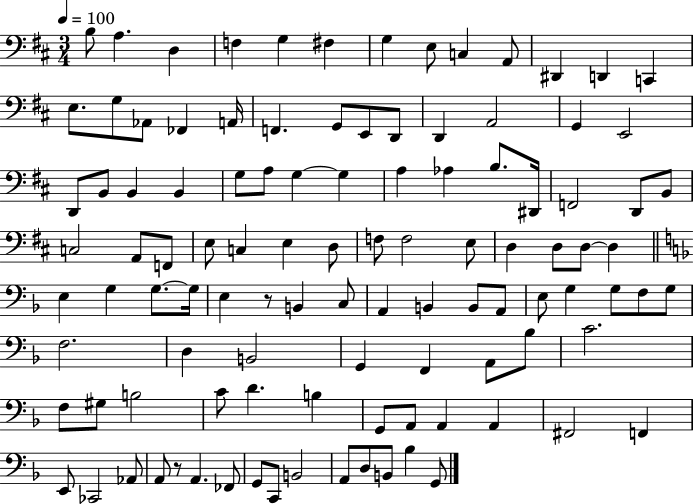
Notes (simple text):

B3/e A3/q. D3/q F3/q G3/q F#3/q G3/q E3/e C3/q A2/e D#2/q D2/q C2/q E3/e. G3/e Ab2/e Fb2/q A2/s F2/q. G2/e E2/e D2/e D2/q A2/h G2/q E2/h D2/e B2/e B2/q B2/q G3/e A3/e G3/q G3/q A3/q Ab3/q B3/e. D#2/s F2/h D2/e B2/e C3/h A2/e F2/e E3/e C3/q E3/q D3/e F3/e F3/h E3/e D3/q D3/e D3/e D3/q E3/q G3/q G3/e. G3/s E3/q R/e B2/q C3/e A2/q B2/q B2/e A2/e E3/e G3/q G3/e F3/e G3/e F3/h. D3/q B2/h G2/q F2/q A2/e Bb3/e C4/h. F3/e G#3/e B3/h C4/e D4/q. B3/q G2/e A2/e A2/q A2/q F#2/h F2/q E2/e Cb2/h Ab2/e A2/e R/e A2/q. Fb2/e G2/e C2/e B2/h A2/e D3/e B2/e Bb3/q G2/e